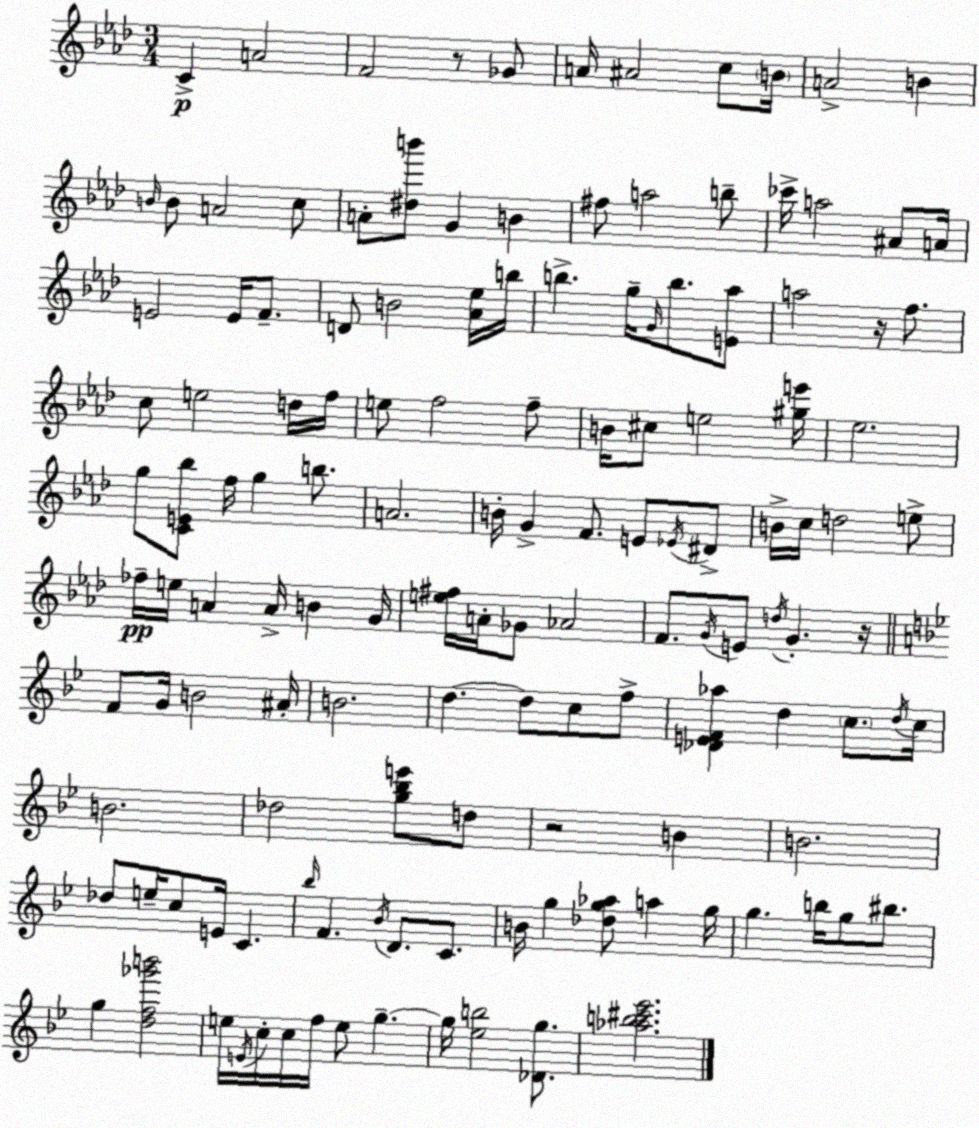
X:1
T:
M:3/4
L:1/8
K:Fm
!p!!accent!C2 =A4 | F4 z _G | =A/2 ^A4 c =B/2 | !accent!=A4 =B2 |
{=B/2} =B =A4 c | .=A [^d=b'] G2 =B2 | ^f =a4 !tenuto!=b | !accent!_c'/2 =a4 ^A =A/2 |
=E4 =E/2 !tenuto!F3/2 | =D =B4 [Ae]/2 =b/2 | !accent!=b3 !tenuto!g/2 {G/2} =b3/2 [=Ea] | =a4 z/2 f3/2 |
c =e4 =d/2 f/2 | =e f4 !tenuto!f | =B/2 ^c =e4 [^g=e']/2 | e6 |
g [C=Eb] f/2 g2 =b3/2 | =A6 | .=B/2 !accent!G2 F3/2 =E {/_E/2} !accent!^D | !accent!=B/2 c/2 =d4 !accent!=e |
!pp!!tenuto!_f/2 =e/2 =A2 !accent!=A/2 =B2 G/2 | [=e^f]/2 .=A/2 _G _A4 | F3/2 {/G/2} =E {/=d/2} .G3 z/2 ||
K:Bb
F G/2 =B4 .^A/2 | =B6 | d3- d c !accent!f | [_D=EF_a]2 =d2 c3/2 {/=d/2} c/2 |
=B6 | _d4 [gb=e'] =d | z4 =B2 | =B6 |
_d !tenuto!=e/2 c =E/2 C3 | {b/2} F3 {/B/2} D3/2 C3/2 | =B/2 g2 [_dg_a] =a2 g/2 | g3 =b/2 g ^b3/2 |
g2 [df_g'=b']4 | =e/2 {/=E/2} .c/2 c/2 f/2 =e !tenuto!g3- | g/2 [e=b]4 [_Dg]3/2 | [_a=b^c'e']6 |]